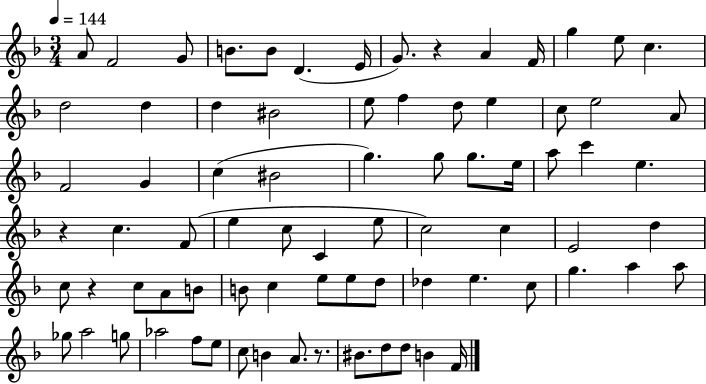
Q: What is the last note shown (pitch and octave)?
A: F4